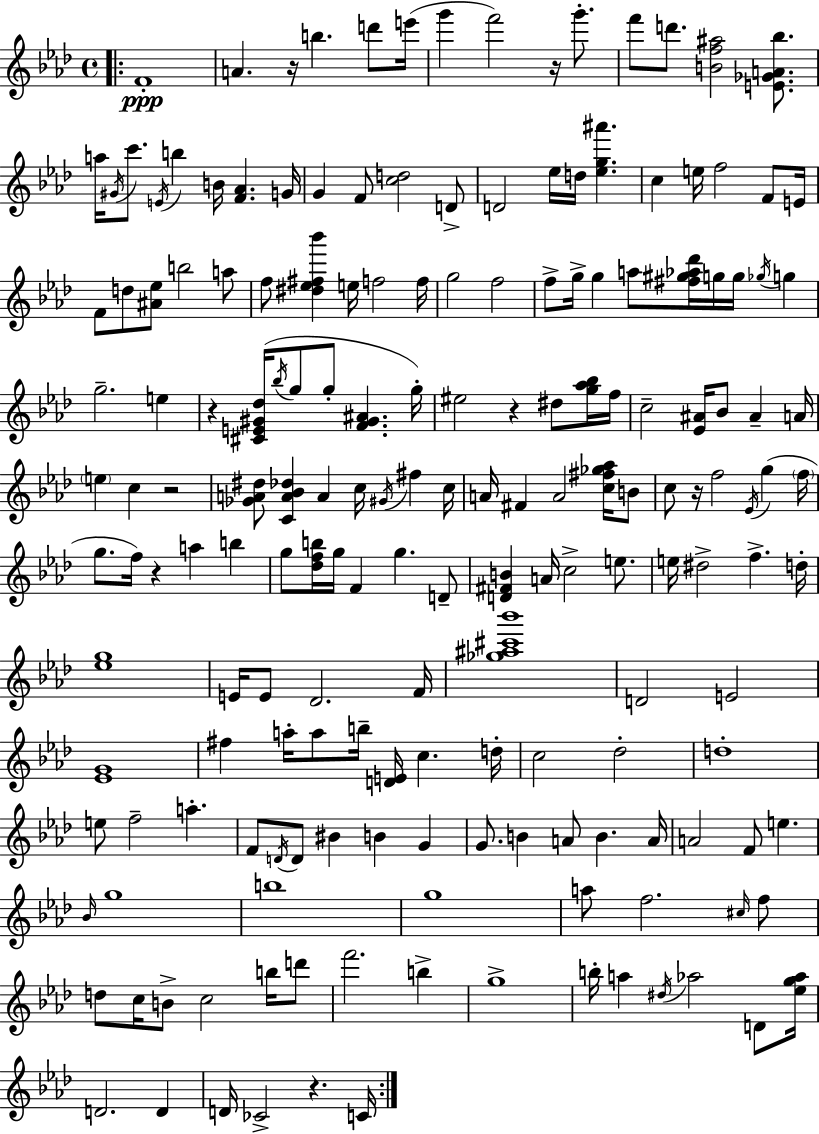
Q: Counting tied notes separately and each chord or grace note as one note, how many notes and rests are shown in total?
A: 180